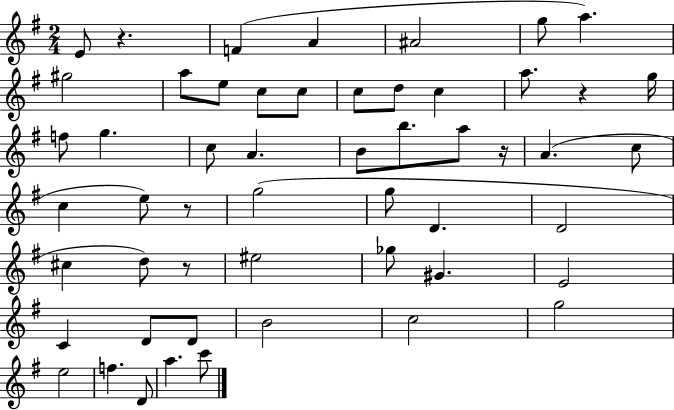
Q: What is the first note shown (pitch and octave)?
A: E4